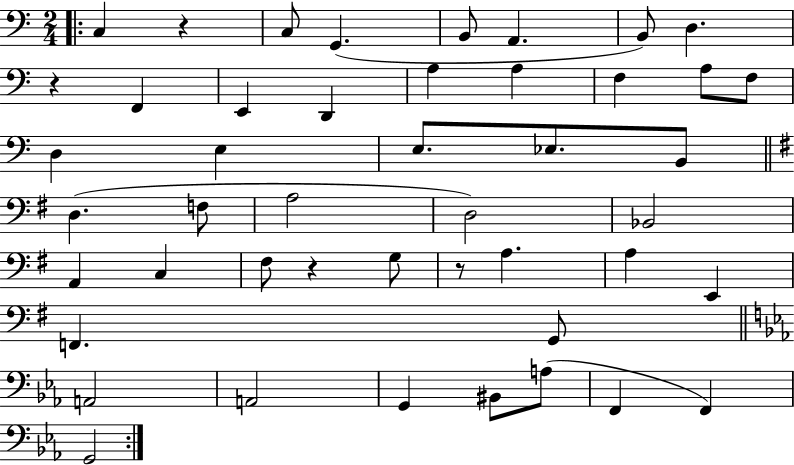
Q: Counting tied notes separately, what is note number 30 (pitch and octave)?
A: A3